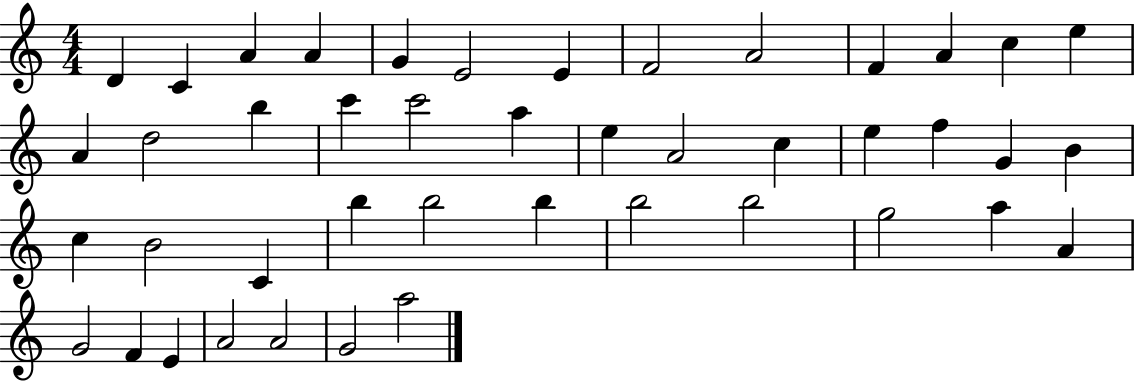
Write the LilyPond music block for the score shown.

{
  \clef treble
  \numericTimeSignature
  \time 4/4
  \key c \major
  d'4 c'4 a'4 a'4 | g'4 e'2 e'4 | f'2 a'2 | f'4 a'4 c''4 e''4 | \break a'4 d''2 b''4 | c'''4 c'''2 a''4 | e''4 a'2 c''4 | e''4 f''4 g'4 b'4 | \break c''4 b'2 c'4 | b''4 b''2 b''4 | b''2 b''2 | g''2 a''4 a'4 | \break g'2 f'4 e'4 | a'2 a'2 | g'2 a''2 | \bar "|."
}